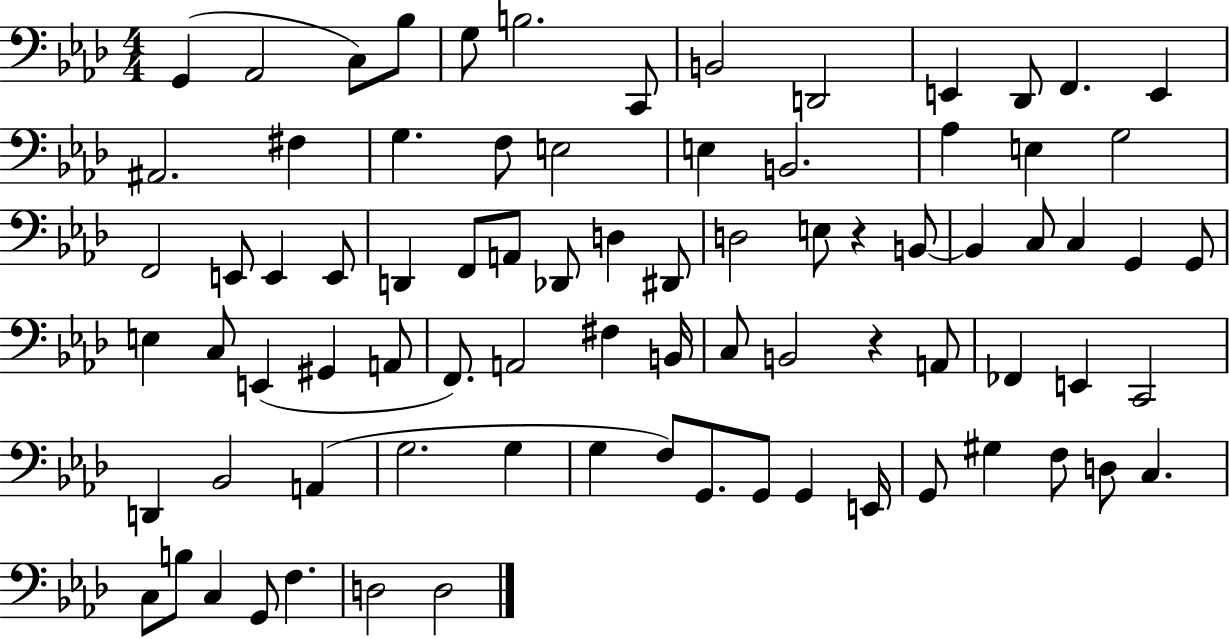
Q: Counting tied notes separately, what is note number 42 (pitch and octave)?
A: E3